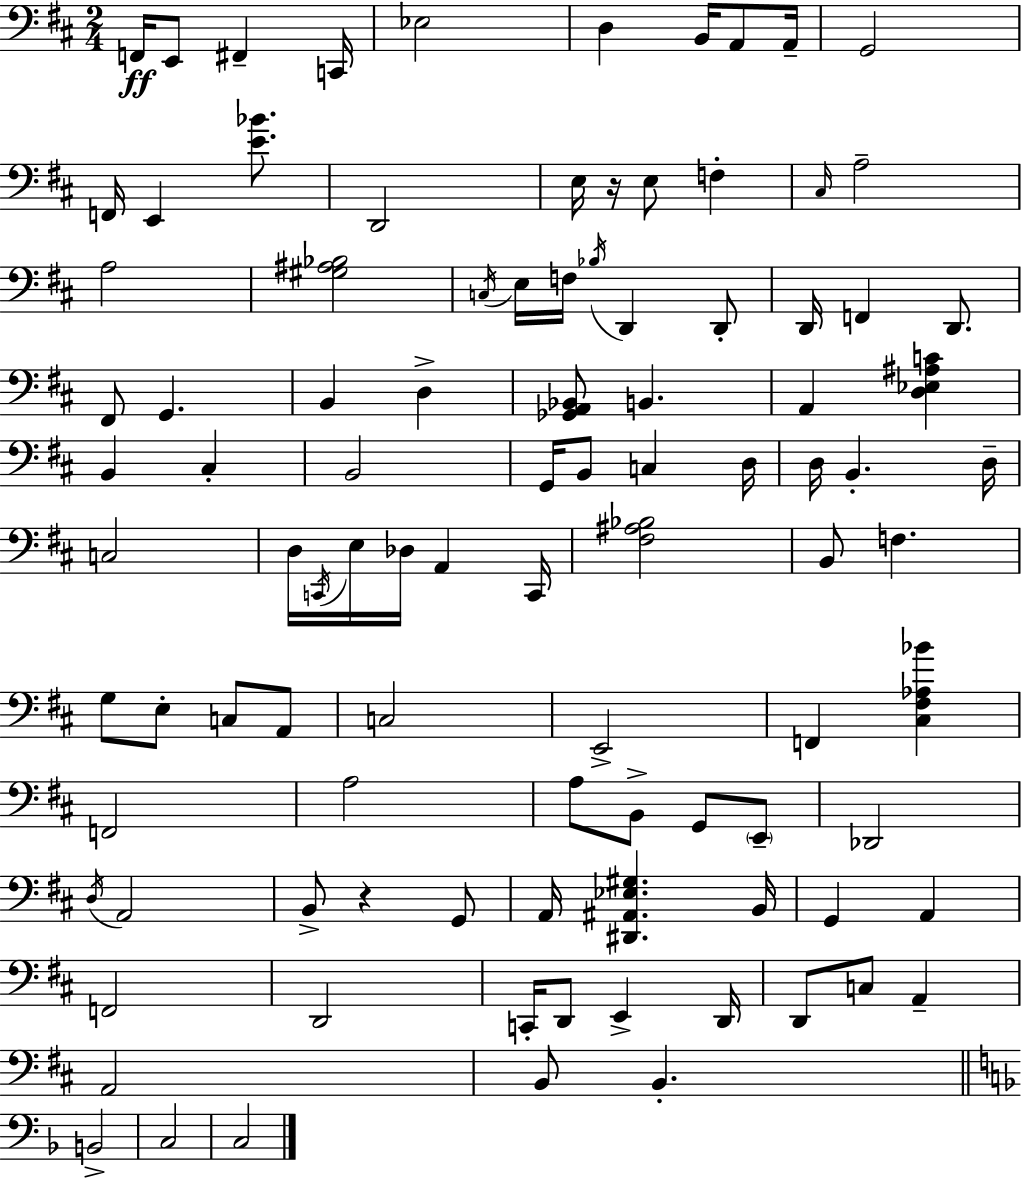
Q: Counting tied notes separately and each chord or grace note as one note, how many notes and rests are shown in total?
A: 99